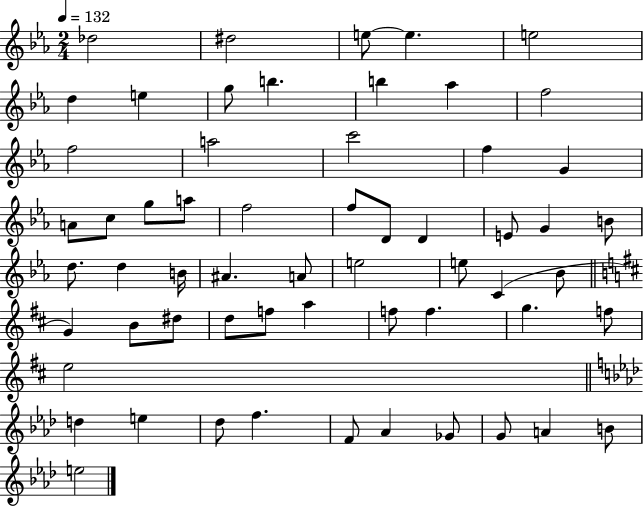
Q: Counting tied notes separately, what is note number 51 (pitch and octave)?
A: Db5